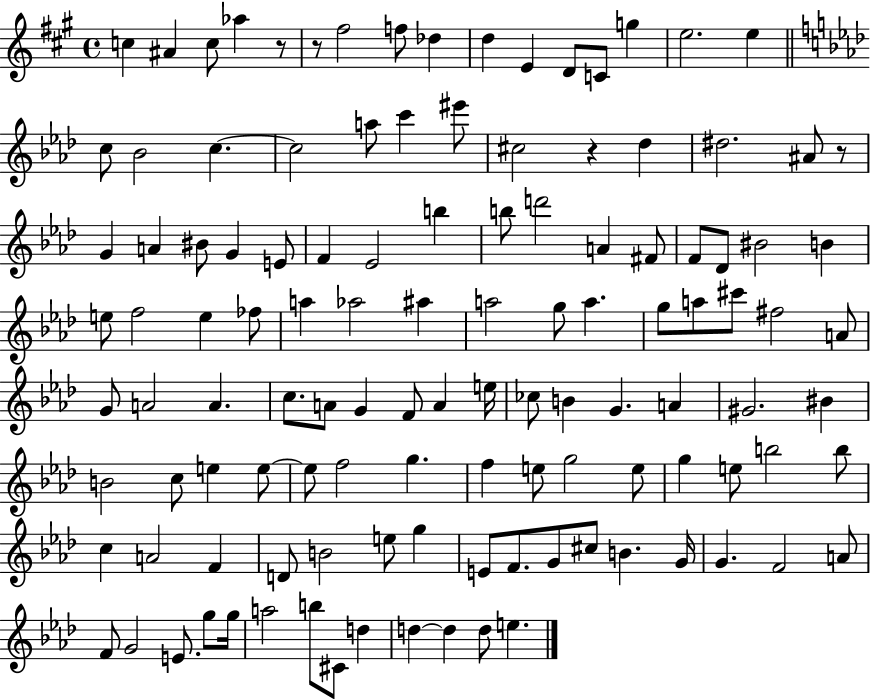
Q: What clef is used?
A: treble